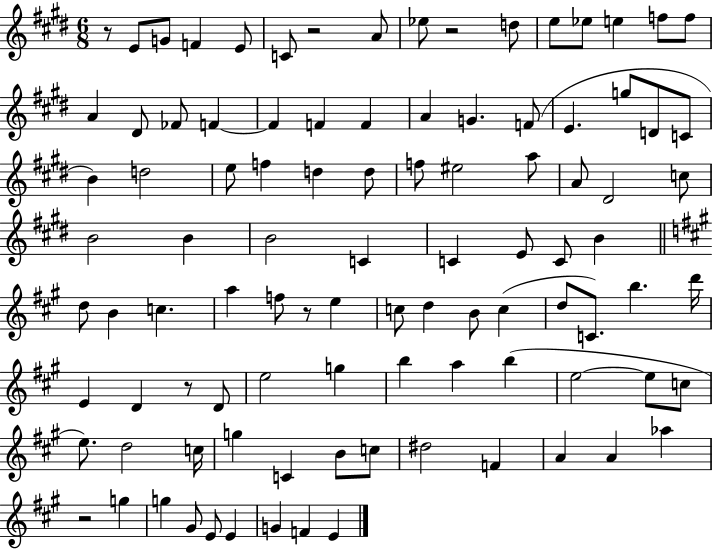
X:1
T:
M:6/8
L:1/8
K:E
z E =G =F2 E | =C z4 A | _e z4 =d | e _e =e2 =f =f |
A2 D _F =F2- | =F2 =F2 =F2 | A2 =G3 (=F | E3 =g =D =C |
B2) =d4 | e =f2 =d2 =d | =f ^e4 a | A D4 =c |
B4 B2 | B4 =C2 | =C2 E =C B2 ||
K:A
d B2 =c3 | a2 =f z e2 | =c d2 B (=c2 | d =C3/2) b3 d'/2 |
E2 D2 z D | e4 =g2 | b2 a2 (b2 | e4- e =c |
e3/2) d4 =c/2 | =g2 =C2 B =c | ^d4 =F2 | A2 A2 _a2 |
z4 =g2 | =g2 ^G E E2 | =G2 =F2 E2 |]